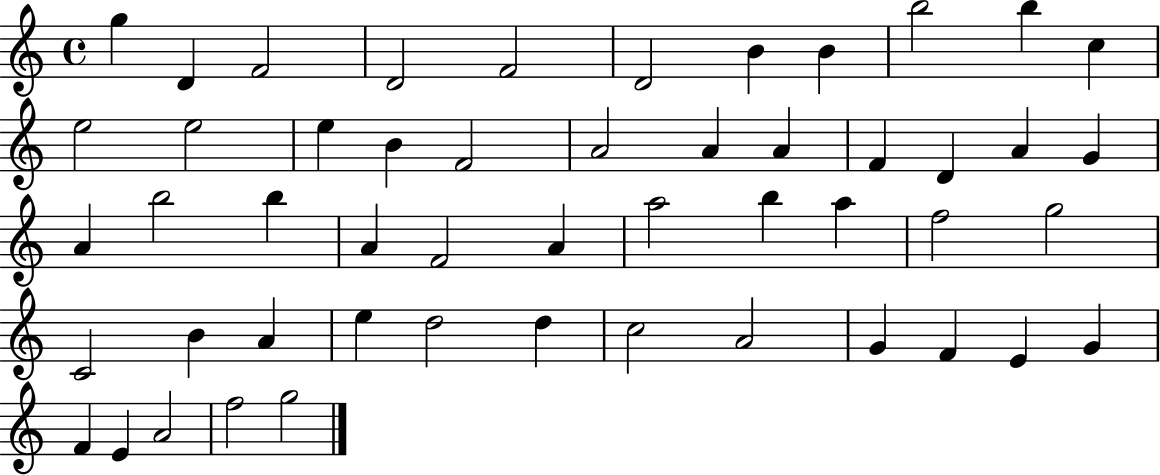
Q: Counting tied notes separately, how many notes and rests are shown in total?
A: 51